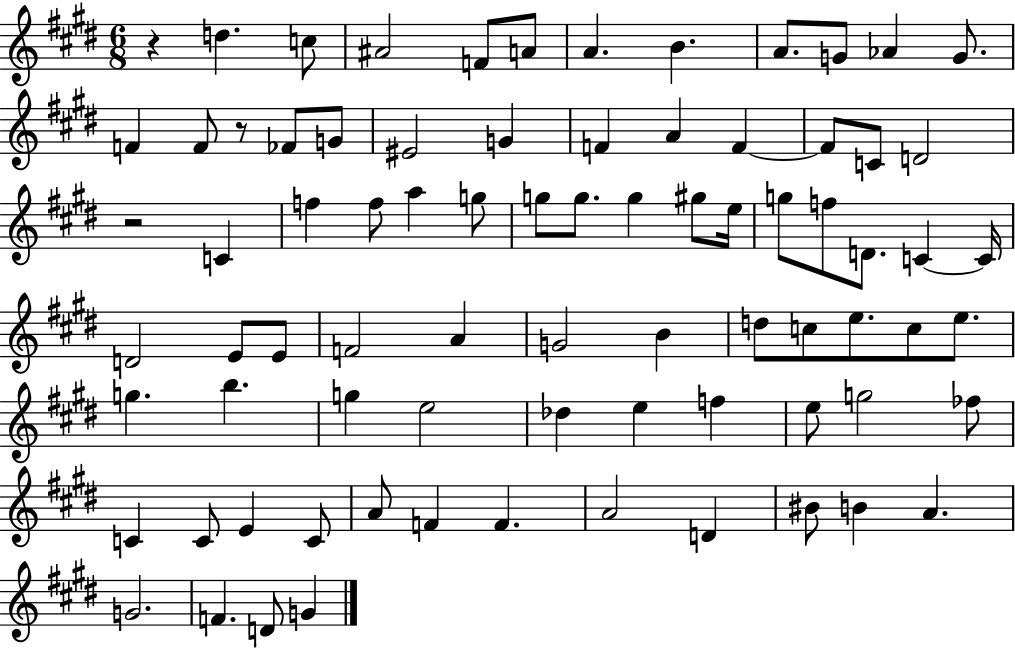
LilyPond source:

{
  \clef treble
  \numericTimeSignature
  \time 6/8
  \key e \major
  r4 d''4. c''8 | ais'2 f'8 a'8 | a'4. b'4. | a'8. g'8 aes'4 g'8. | \break f'4 f'8 r8 fes'8 g'8 | eis'2 g'4 | f'4 a'4 f'4~ | f'8 c'8 d'2 | \break r2 c'4 | f''4 f''8 a''4 g''8 | g''8 g''8. g''4 gis''8 e''16 | g''8 f''8 d'8. c'4~ c'16 | \break d'2 e'8 e'8 | f'2 a'4 | g'2 b'4 | d''8 c''8 e''8. c''8 e''8. | \break g''4. b''4. | g''4 e''2 | des''4 e''4 f''4 | e''8 g''2 fes''8 | \break c'4 c'8 e'4 c'8 | a'8 f'4 f'4. | a'2 d'4 | bis'8 b'4 a'4. | \break g'2. | f'4. d'8 g'4 | \bar "|."
}